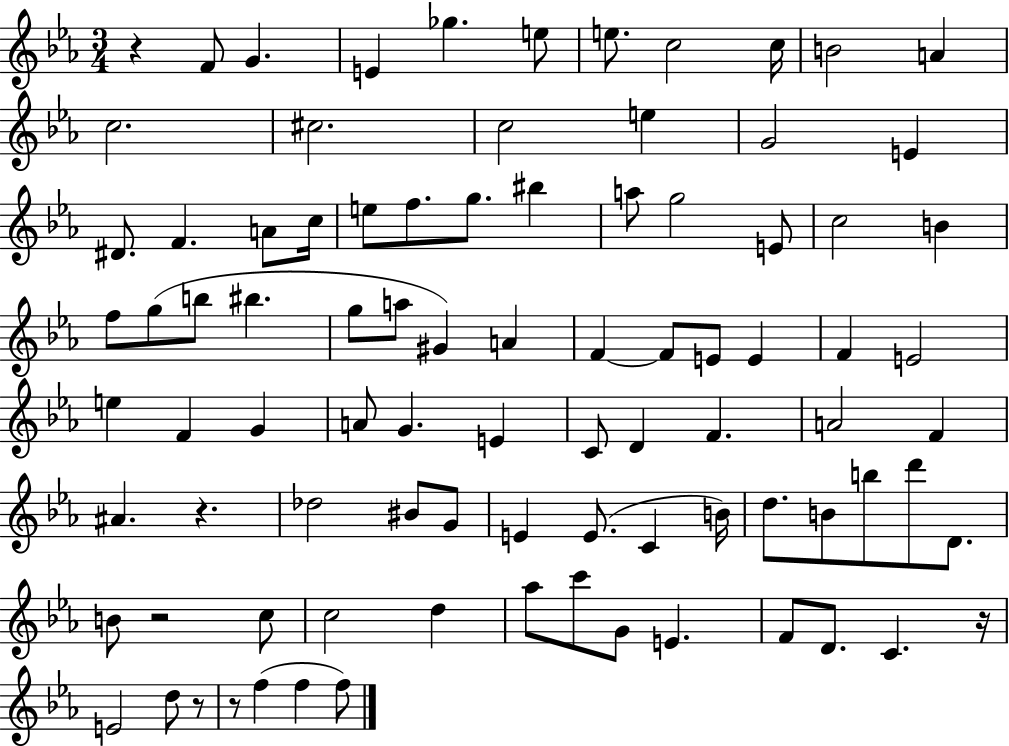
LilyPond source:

{
  \clef treble
  \numericTimeSignature
  \time 3/4
  \key ees \major
  r4 f'8 g'4. | e'4 ges''4. e''8 | e''8. c''2 c''16 | b'2 a'4 | \break c''2. | cis''2. | c''2 e''4 | g'2 e'4 | \break dis'8. f'4. a'8 c''16 | e''8 f''8. g''8. bis''4 | a''8 g''2 e'8 | c''2 b'4 | \break f''8 g''8( b''8 bis''4. | g''8 a''8 gis'4) a'4 | f'4~ f'8 e'8 e'4 | f'4 e'2 | \break e''4 f'4 g'4 | a'8 g'4. e'4 | c'8 d'4 f'4. | a'2 f'4 | \break ais'4. r4. | des''2 bis'8 g'8 | e'4 e'8.( c'4 b'16) | d''8. b'8 b''8 d'''8 d'8. | \break b'8 r2 c''8 | c''2 d''4 | aes''8 c'''8 g'8 e'4. | f'8 d'8. c'4. r16 | \break e'2 d''8 r8 | r8 f''4( f''4 f''8) | \bar "|."
}